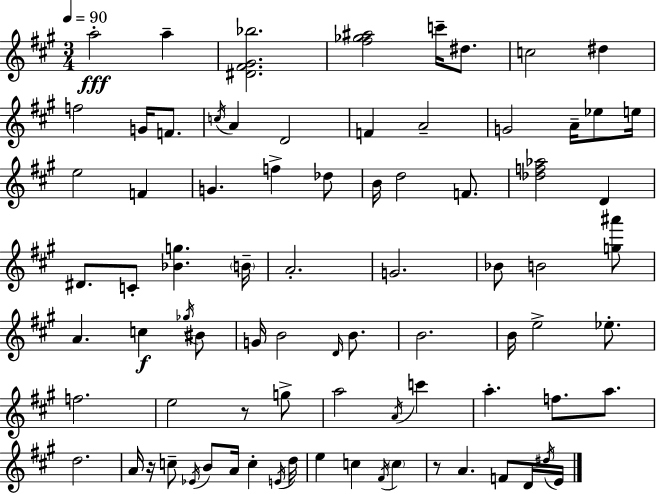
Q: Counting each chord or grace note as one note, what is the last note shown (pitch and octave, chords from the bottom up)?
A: E4